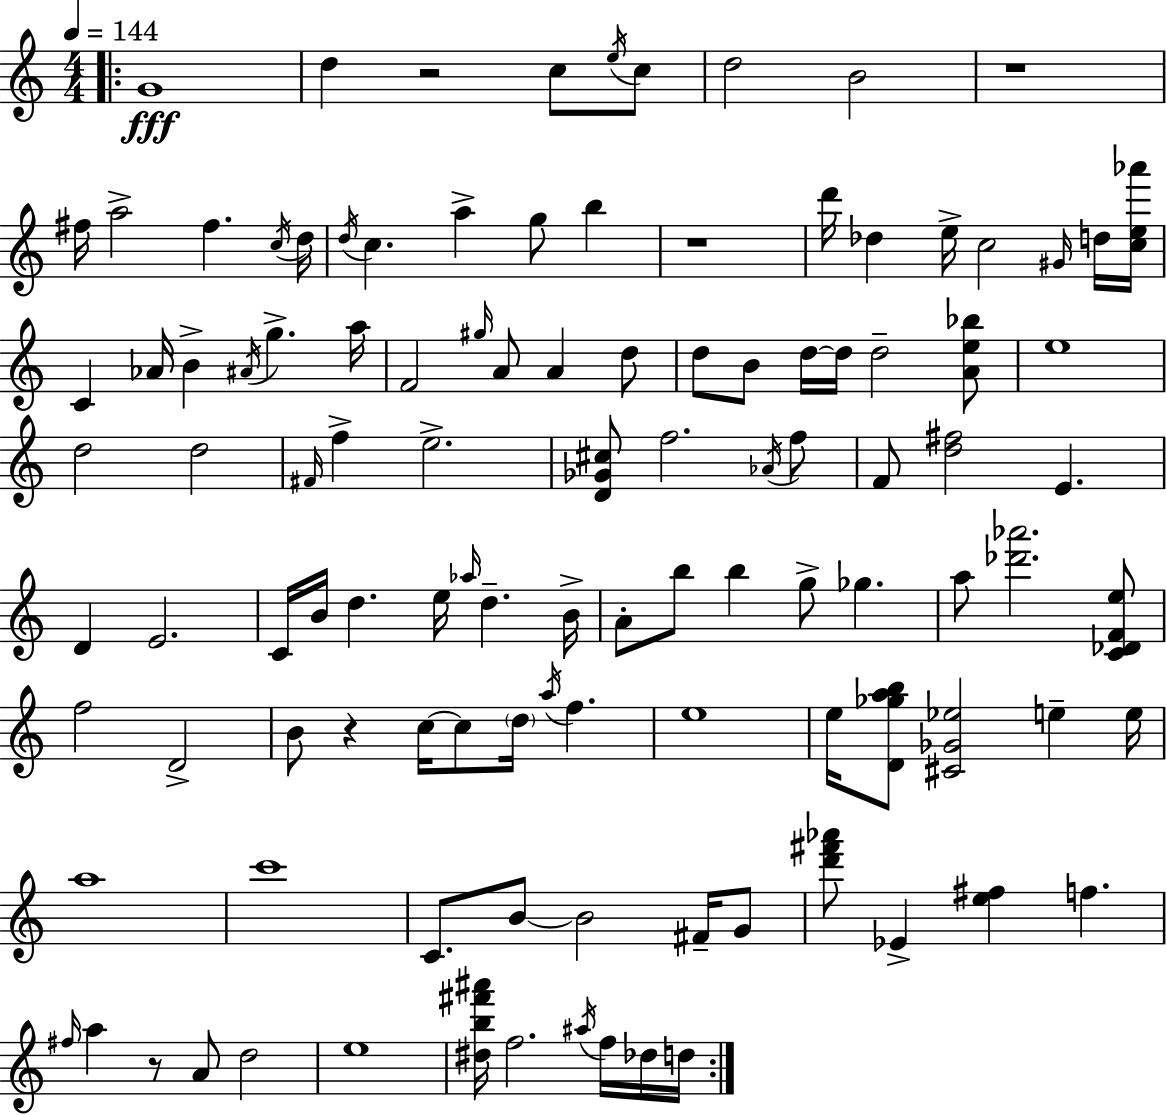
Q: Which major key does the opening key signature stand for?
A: C major